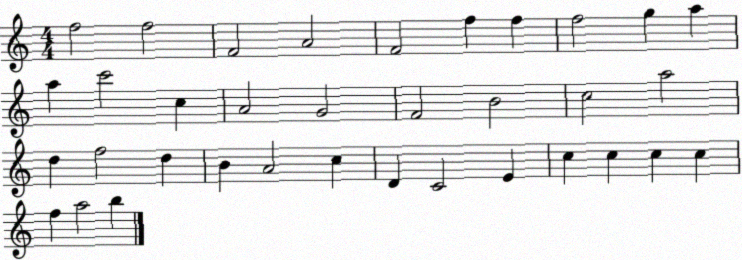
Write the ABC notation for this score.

X:1
T:
M:4/4
L:1/8
K:C
f4 f4 | F4 A4 | F4 f2 f2 | f4 g2 a2 |
a2 c'4 c2 | A4 G4 | F4 B4 | c4 a4 |
d2 f4 d2 | B2 A4 c2 | D2 C4 E2 | c2 c2 c2 c2 |
f2 a4 b2 |]